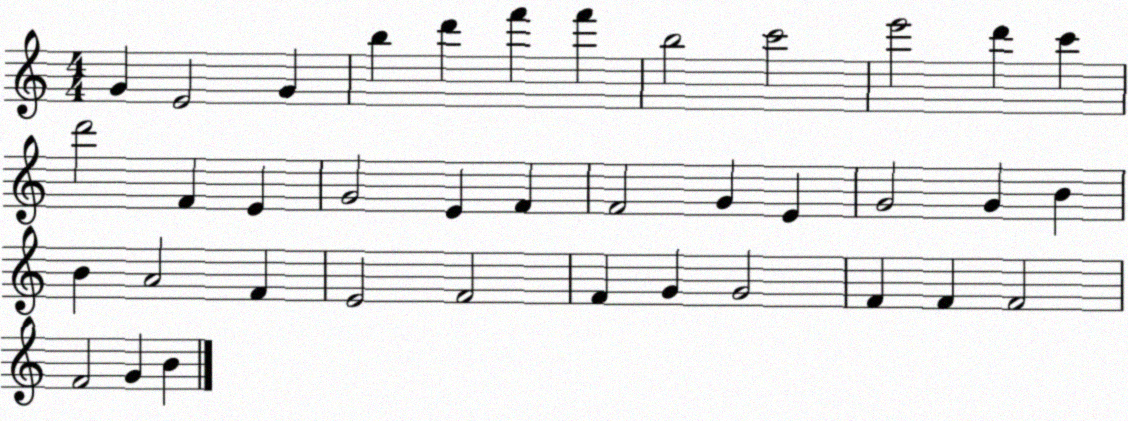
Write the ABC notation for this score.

X:1
T:
M:4/4
L:1/8
K:C
G2 E4 G2 | b2 d'2 f'2 f'2 | b4 c'4 | e'4 d'2 c'2 |
d'4 F2 E2 | G4 E2 F2 | F4 G2 E2 | G4 G2 B2 |
B2 A4 F2 | E4 F4 | F2 G2 G4 | F2 F2 F4 |
F4 G2 B2 |]